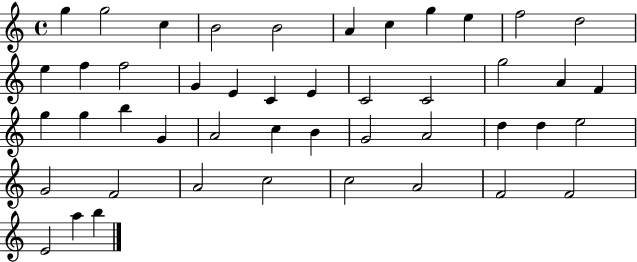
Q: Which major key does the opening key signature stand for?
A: C major